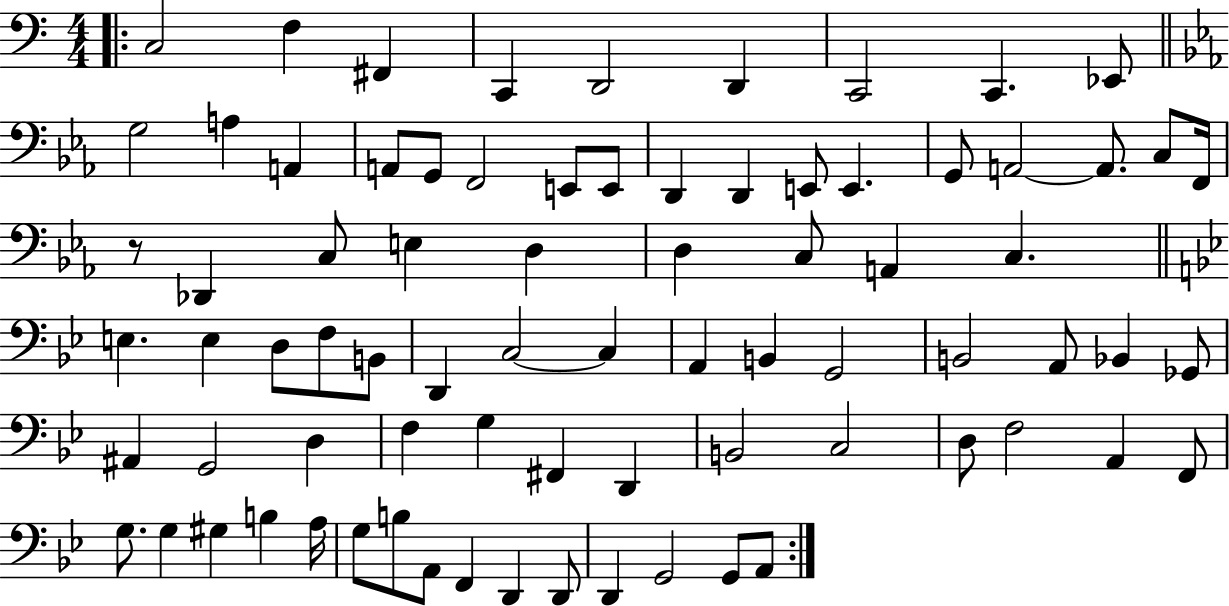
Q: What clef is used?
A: bass